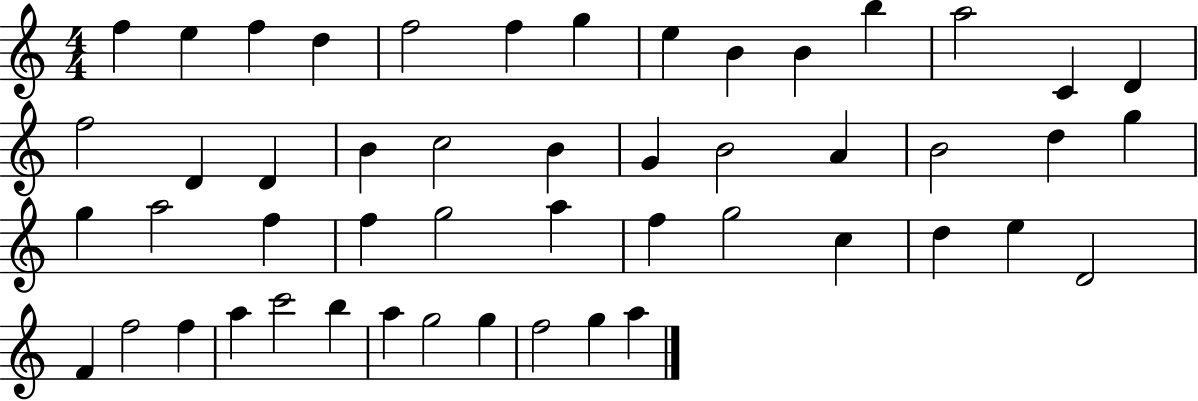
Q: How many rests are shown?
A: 0